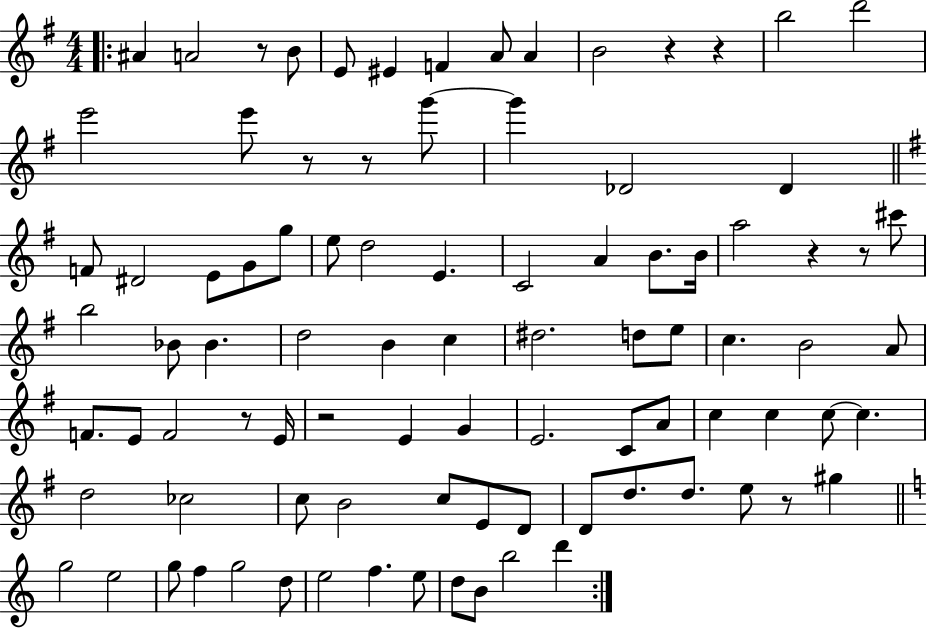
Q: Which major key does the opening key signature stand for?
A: G major